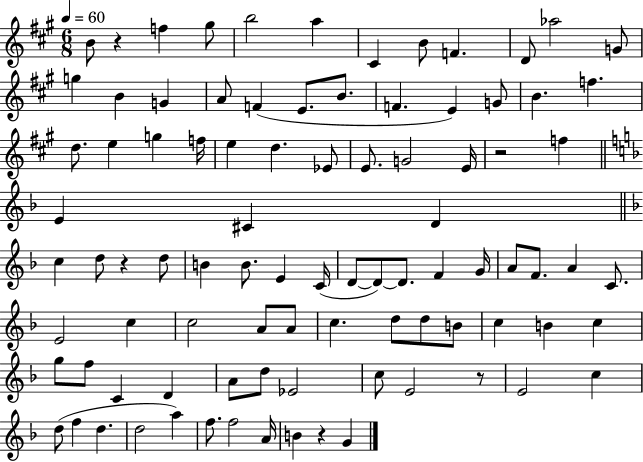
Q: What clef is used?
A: treble